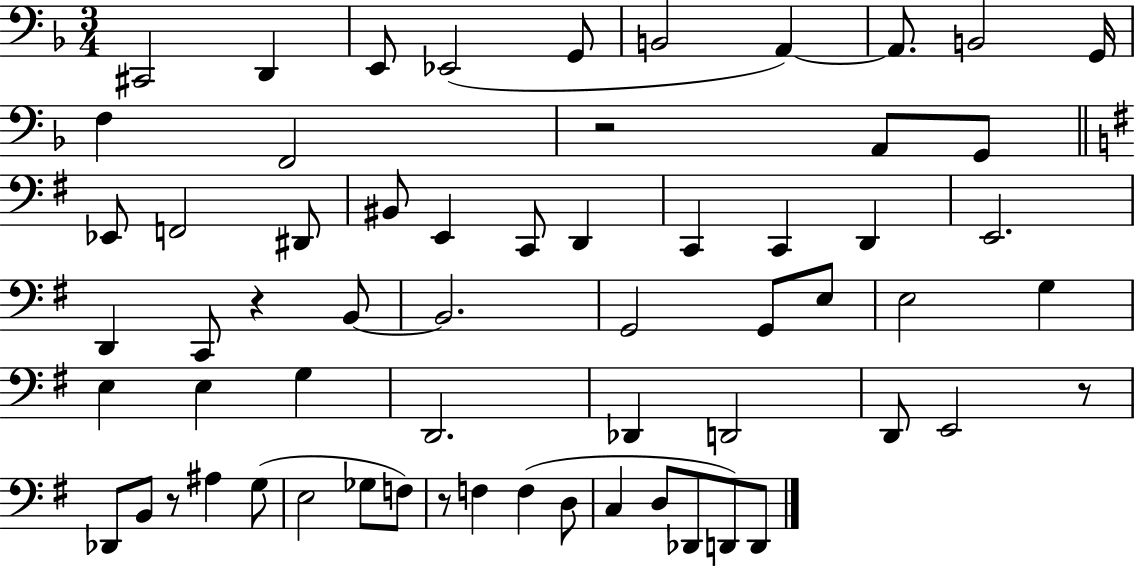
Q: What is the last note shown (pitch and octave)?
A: D2